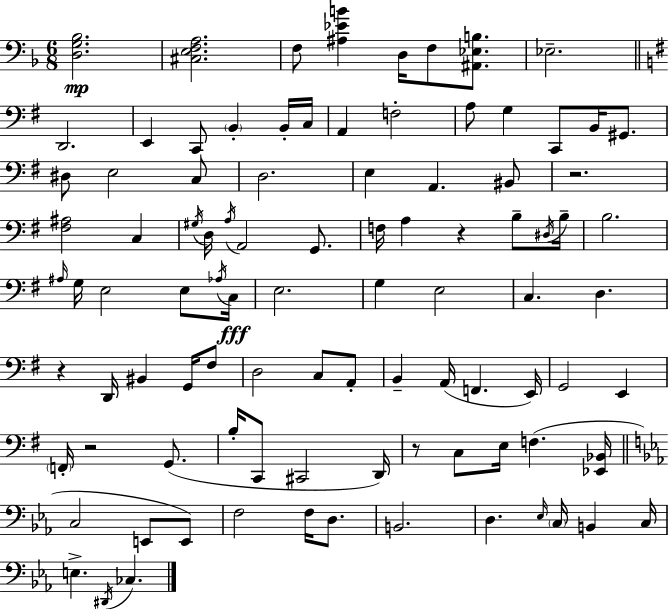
[D3,G3,Bb3]/h. [C#3,E3,F3,A3]/h. F3/e [A#3,Eb4,B4]/q D3/s F3/e [A#2,Eb3,B3]/e. Eb3/h. D2/h. E2/q C2/e B2/q B2/s C3/s A2/q F3/h A3/e G3/q C2/e B2/s G#2/e. D#3/e E3/h C3/e D3/h. E3/q A2/q. B#2/e R/h. [F#3,A#3]/h C3/q {G#3/s} D3/s {A3/s} A2/h G2/e. F3/s A3/q R/q B3/e {D#3/s} B3/s B3/h. {A#3/s} G3/s E3/h E3/e {Ab3/s} C3/s E3/h. G3/q E3/h C3/q. D3/q. R/q D2/s B#2/q G2/s F#3/e D3/h C3/e A2/e B2/q A2/s F2/q. E2/s G2/h E2/q F2/s R/h G2/e. B3/s C2/e C#2/h D2/s R/e C3/e E3/s F3/q. [Eb2,Bb2]/s C3/h E2/e E2/e F3/h F3/s D3/e. B2/h. D3/q. {Eb3/s} C3/s B2/q C3/s E3/q. {D#2/s} Cb3/q.